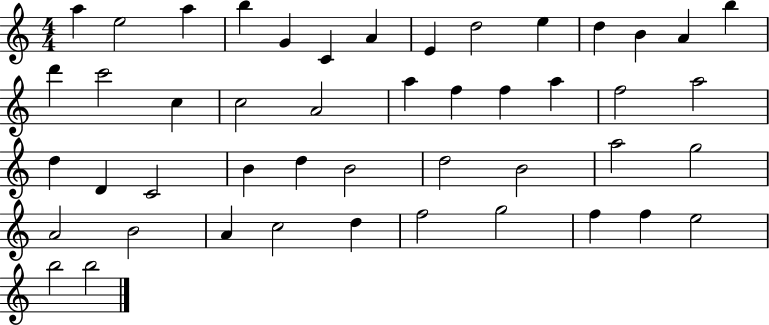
X:1
T:
M:4/4
L:1/8
K:C
a2 e4 a2 | b2 G2 C2 A2 | E2 d4 e2 | d2 B2 A2 b2 |
d'2 c'4 c2 | c4 A4 | a2 f2 f2 a2 | f4 a4 |
d2 D2 C4 | B2 d2 B4 | d4 B4 | a4 g4 |
A4 B4 | A2 c4 d2 | f4 g4 | f2 f2 e4 |
b4 b4 |]